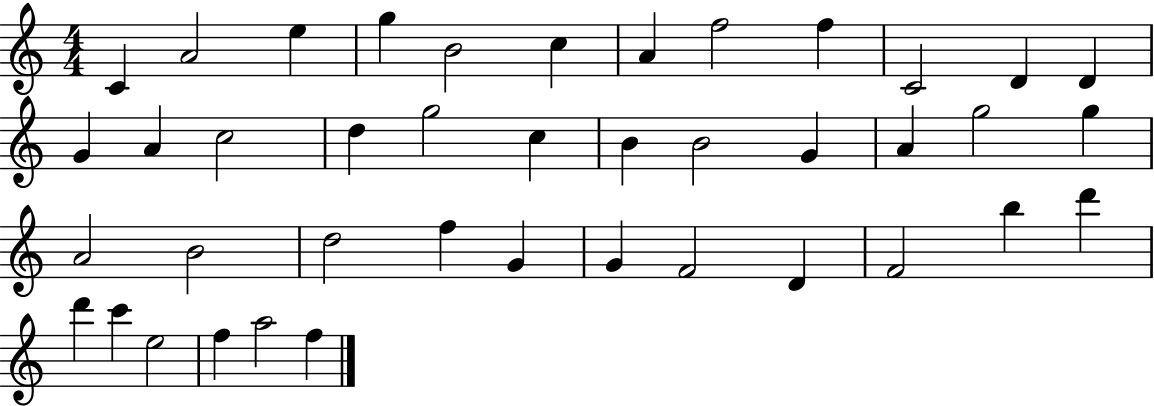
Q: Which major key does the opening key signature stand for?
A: C major